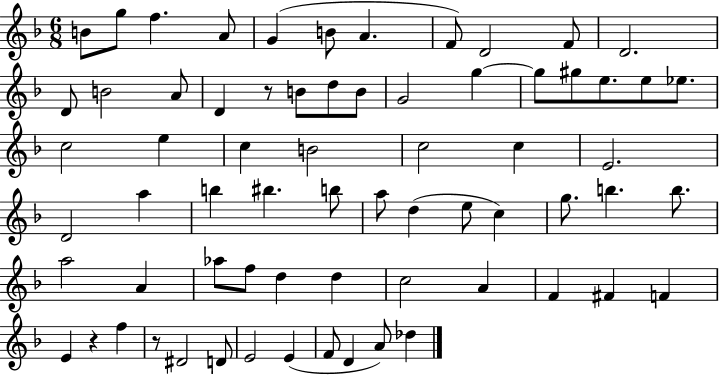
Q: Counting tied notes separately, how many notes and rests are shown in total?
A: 68